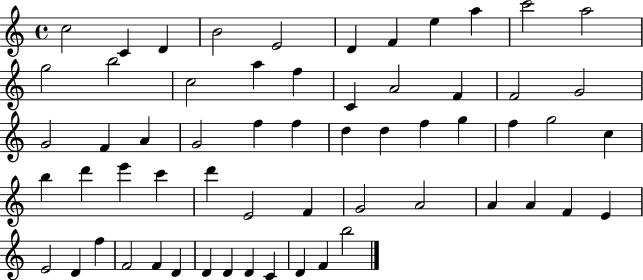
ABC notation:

X:1
T:
M:C
L:1/8
K:C
c4 C2 D2 | B4 E4 | D2 F2 e2 a2 | c'4 a4 |
g4 b4 | c4 a2 f2 | C2 A4 F2 | F4 G4 |
G4 F2 A2 | G4 f2 f2 | d2 d2 f2 g2 | f2 g4 c2 |
b2 d'2 e'2 c'2 | d'2 E4 F2 | G4 A4 | A2 A2 F2 E2 |
E4 D2 f2 | F4 F2 D2 | D2 D2 D2 C2 | D2 F2 b4 |]